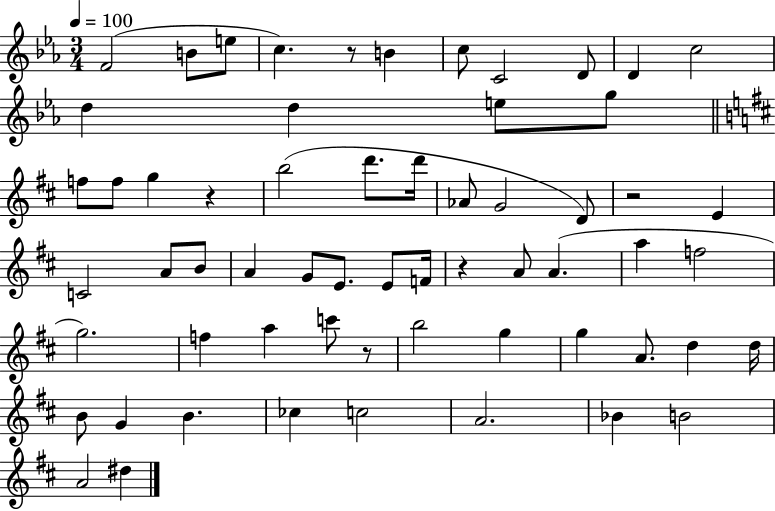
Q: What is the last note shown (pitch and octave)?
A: D#5